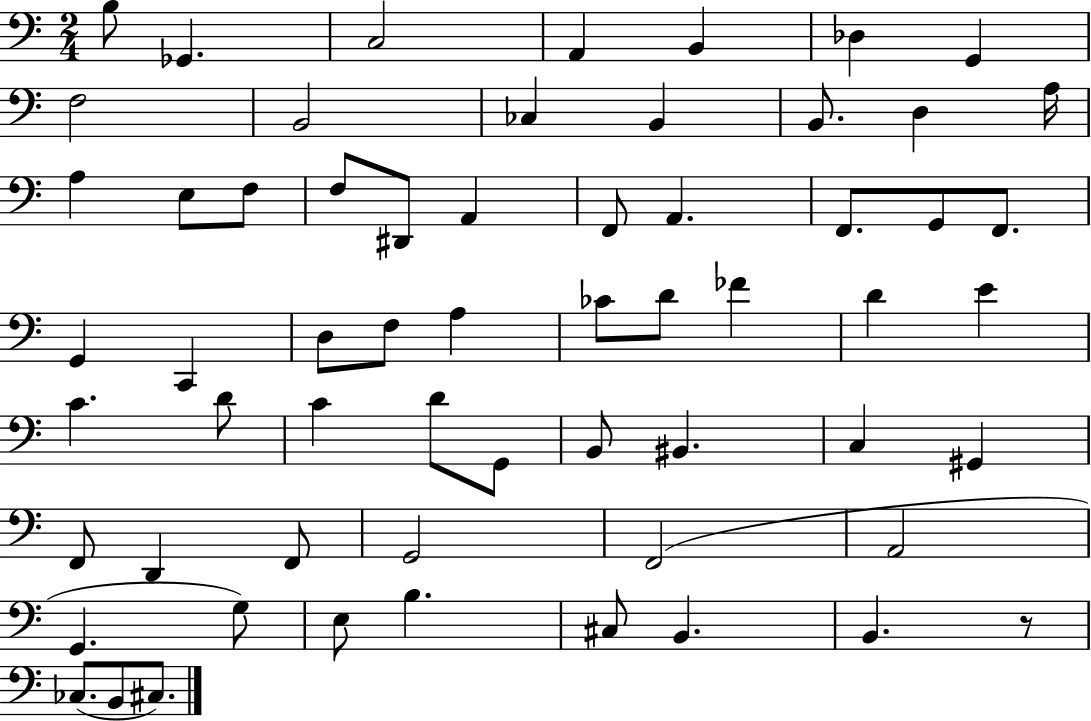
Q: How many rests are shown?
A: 1